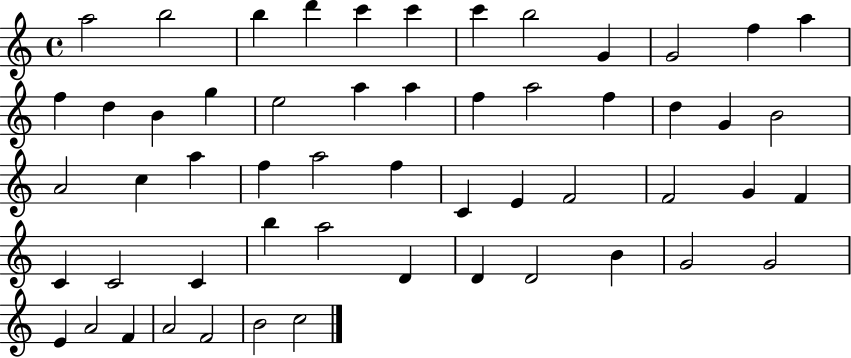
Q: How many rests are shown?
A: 0